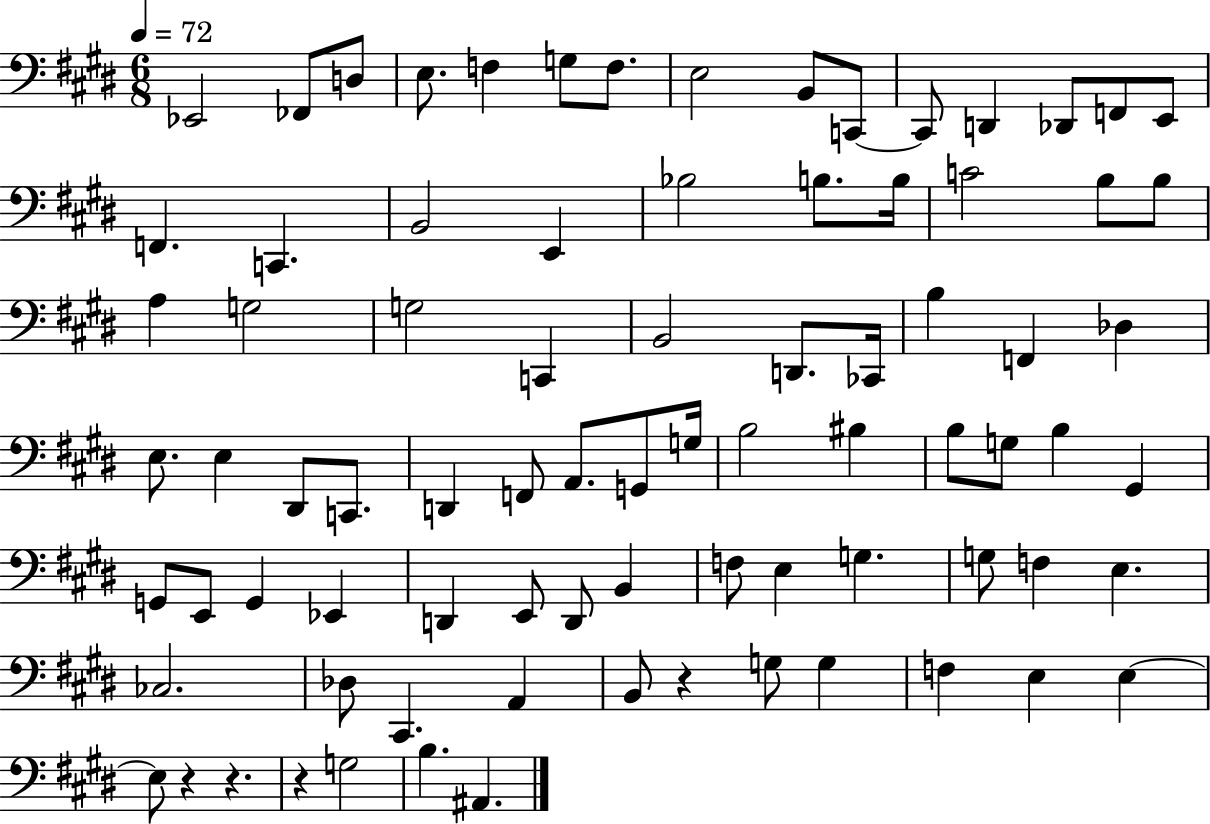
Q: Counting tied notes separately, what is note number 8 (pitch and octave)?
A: E3